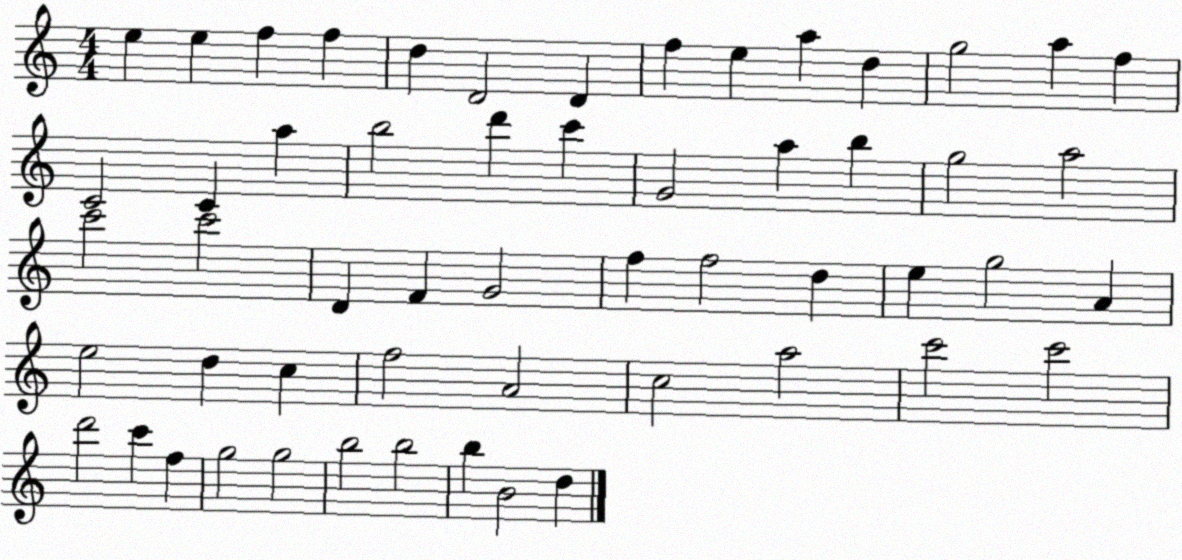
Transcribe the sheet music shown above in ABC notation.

X:1
T:
M:4/4
L:1/8
K:C
e2 e2 f2 f2 | d2 D4 D2 | f2 e2 a2 d2 | g4 a2 f2 |
C4 C2 a2 | b4 d'2 c'2 | G4 a2 b2 | g4 a4 |
c'4 c'4 | D2 F2 G4 | f2 f4 d2 | e2 g4 A2 |
e4 d2 c2 | f4 A4 | c4 a4 | c'4 c'4 |
d'4 c'2 f2 | g4 g4 | b4 b4 | b2 B4 d2 |]